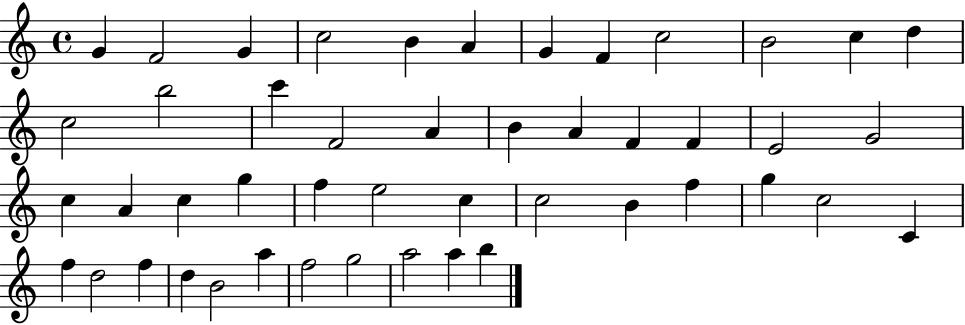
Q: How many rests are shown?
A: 0